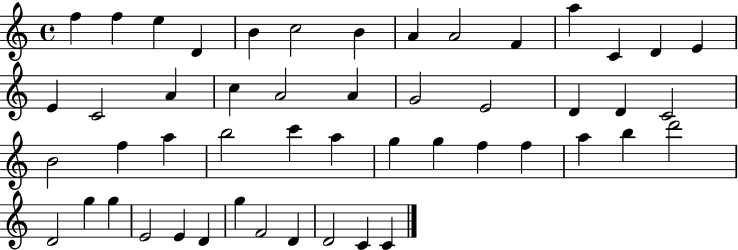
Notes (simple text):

F5/q F5/q E5/q D4/q B4/q C5/h B4/q A4/q A4/h F4/q A5/q C4/q D4/q E4/q E4/q C4/h A4/q C5/q A4/h A4/q G4/h E4/h D4/q D4/q C4/h B4/h F5/q A5/q B5/h C6/q A5/q G5/q G5/q F5/q F5/q A5/q B5/q D6/h D4/h G5/q G5/q E4/h E4/q D4/q G5/q F4/h D4/q D4/h C4/q C4/q